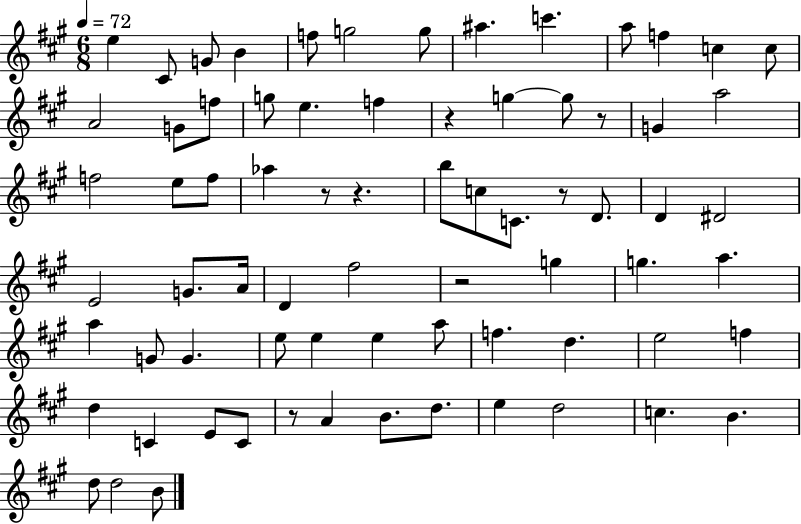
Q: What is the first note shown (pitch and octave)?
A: E5